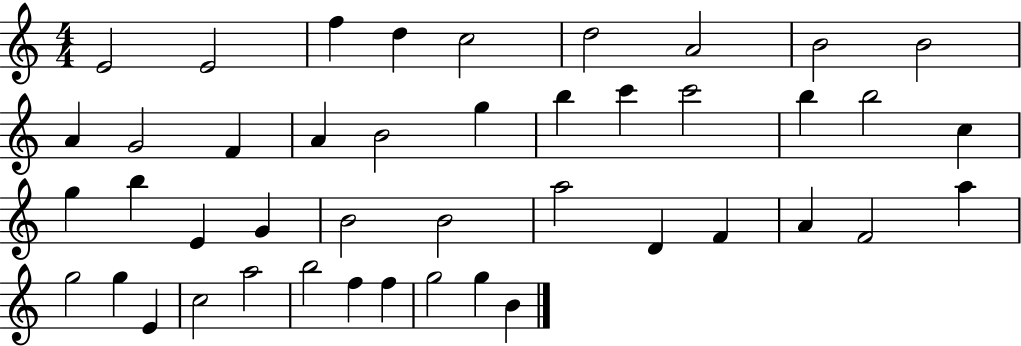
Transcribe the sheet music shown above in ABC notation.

X:1
T:
M:4/4
L:1/8
K:C
E4 E4 | f2 d2 c4 | d4 A4 | B4 B4 |
A2 G4 F2 | A2 B4 g2 | b2 c'2 c'4 | b2 b4 c2 |
g2 b2 E2 G2 | B4 B4 | a4 D2 F2 | A2 F4 a2 |
g4 g2 E2 | c4 a4 | b4 f2 f2 | g4 g2 B2 |]